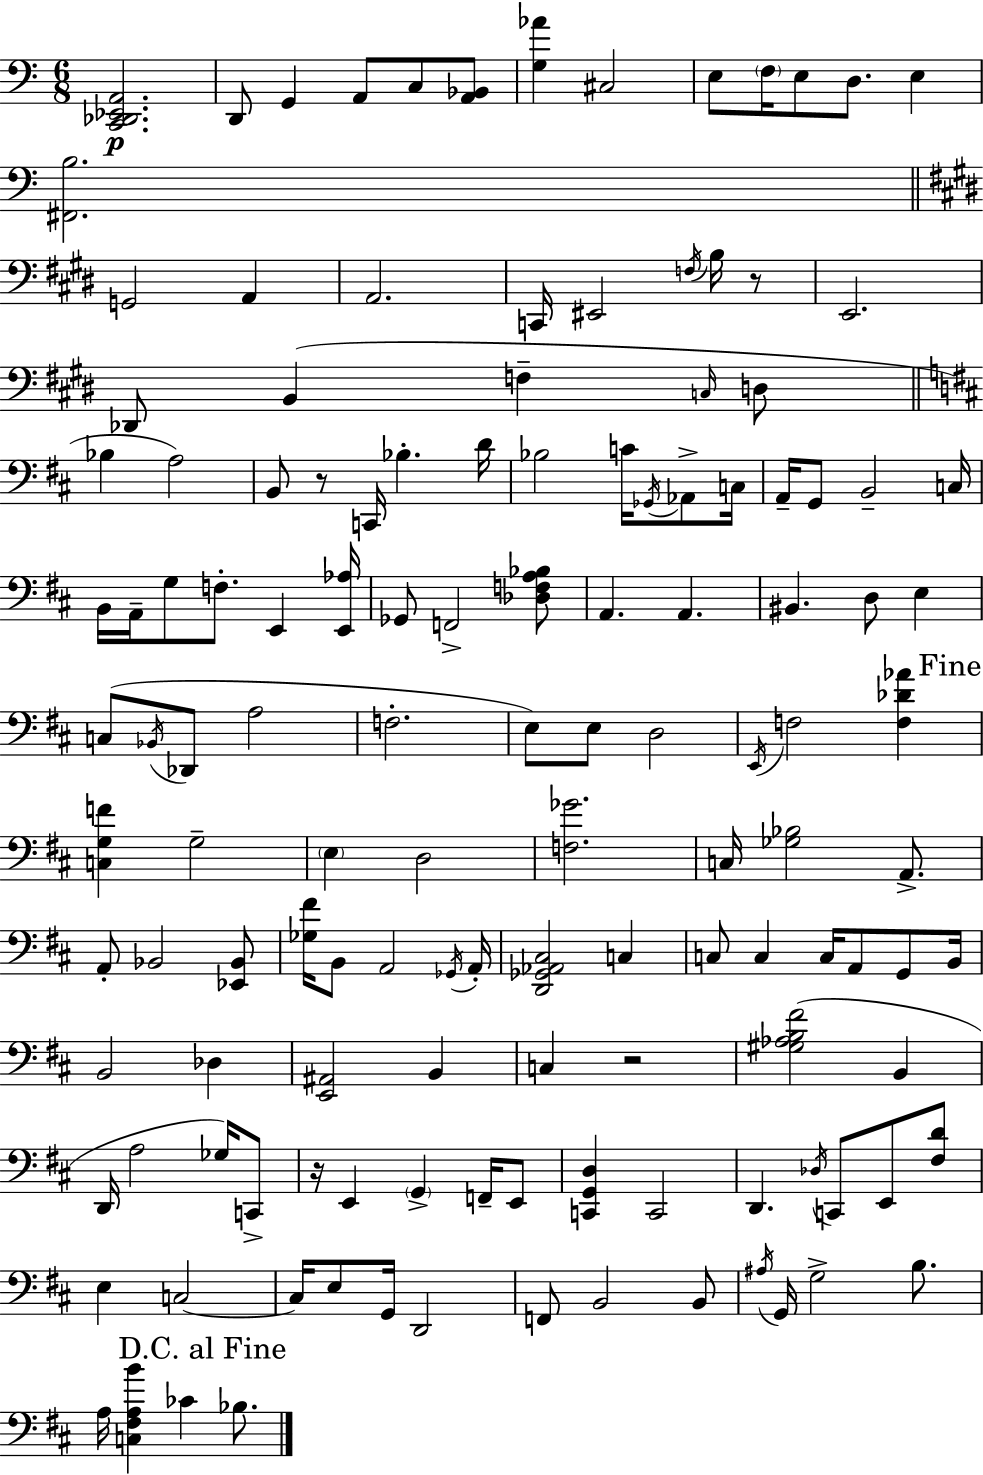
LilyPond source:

{
  \clef bass
  \numericTimeSignature
  \time 6/8
  \key a \minor
  <c, des, ees, a,>2.\p | d,8 g,4 a,8 c8 <a, bes,>8 | <g aes'>4 cis2 | e8 \parenthesize f16 e8 d8. e4 | \break <fis, b>2. | \bar "||" \break \key e \major g,2 a,4 | a,2. | c,16 eis,2 \acciaccatura { f16 } b16 r8 | e,2. | \break des,8 b,4( f4-- \grace { c16 } d8 | \bar "||" \break \key b \minor bes4 a2) | b,8 r8 c,16 bes4.-. d'16 | bes2 c'16 \acciaccatura { ges,16 } aes,8-> c16 | a,16-- g,8 b,2-- c16 | \break b,16 a,16-- g8 f8.-. e,4 <e, aes>16 | ges,8 f,2-> <des f a bes>8 | a,4. a,4. | bis,4. d8 e4 | \break c8( \acciaccatura { bes,16 } des,8 a2 | f2.-. | e8) e8 d2 | \acciaccatura { e,16 } f2 <f des' aes'>4 | \break \once \override Score.RehearsalMark.break-visibility = #begin-of-line-invisible \once \override Score.RehearsalMark.self-alignment-X = #RIGHT \mark "Fine" <c g f'>4 g2-- | \parenthesize e4 d2 | <f ges'>2. | c16 <ges bes>2 a,8.-> | \break a,8-. bes,2 <ees, bes,>8 | <ges fis'>16 b,8 a,2 \acciaccatura { ges,16 } a,16-. | <d, ges, aes, cis>2 c4 | c8 c4 c16 a,8 g,8 b,16 | \break b,2 des4 | <e, ais,>2 b,4 | c4 r2 | <gis aes b fis'>2( b,4 | \break d,16 a2 ges16) c,8-> | r16 e,4 \parenthesize g,4-> f,16-- e,8 | <c, g, d>4 c,2 | d,4. \acciaccatura { des16 } c,8 e,8 <fis d'>8 | \break e4 c2~ | c16 e8 g,16 d,2 | f,8 b,2 b,8 | \acciaccatura { ais16 } g,16 g2-> b8. | \break a16 <c fis a b'>4 ces'4 bes8. | \once \override Score.RehearsalMark.break-visibility = #begin-of-line-invisible \once \override Score.RehearsalMark.self-alignment-X = #RIGHT \mark "D.C. al Fine" \bar "|."
}